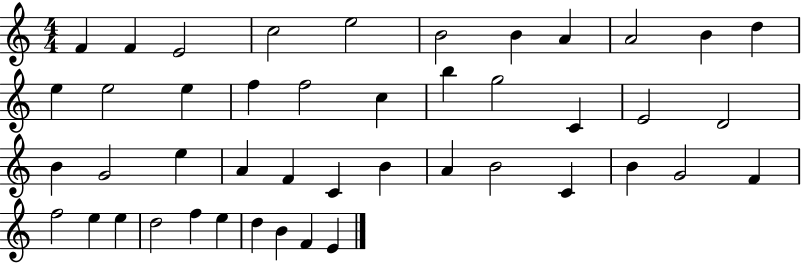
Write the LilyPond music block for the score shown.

{
  \clef treble
  \numericTimeSignature
  \time 4/4
  \key c \major
  f'4 f'4 e'2 | c''2 e''2 | b'2 b'4 a'4 | a'2 b'4 d''4 | \break e''4 e''2 e''4 | f''4 f''2 c''4 | b''4 g''2 c'4 | e'2 d'2 | \break b'4 g'2 e''4 | a'4 f'4 c'4 b'4 | a'4 b'2 c'4 | b'4 g'2 f'4 | \break f''2 e''4 e''4 | d''2 f''4 e''4 | d''4 b'4 f'4 e'4 | \bar "|."
}